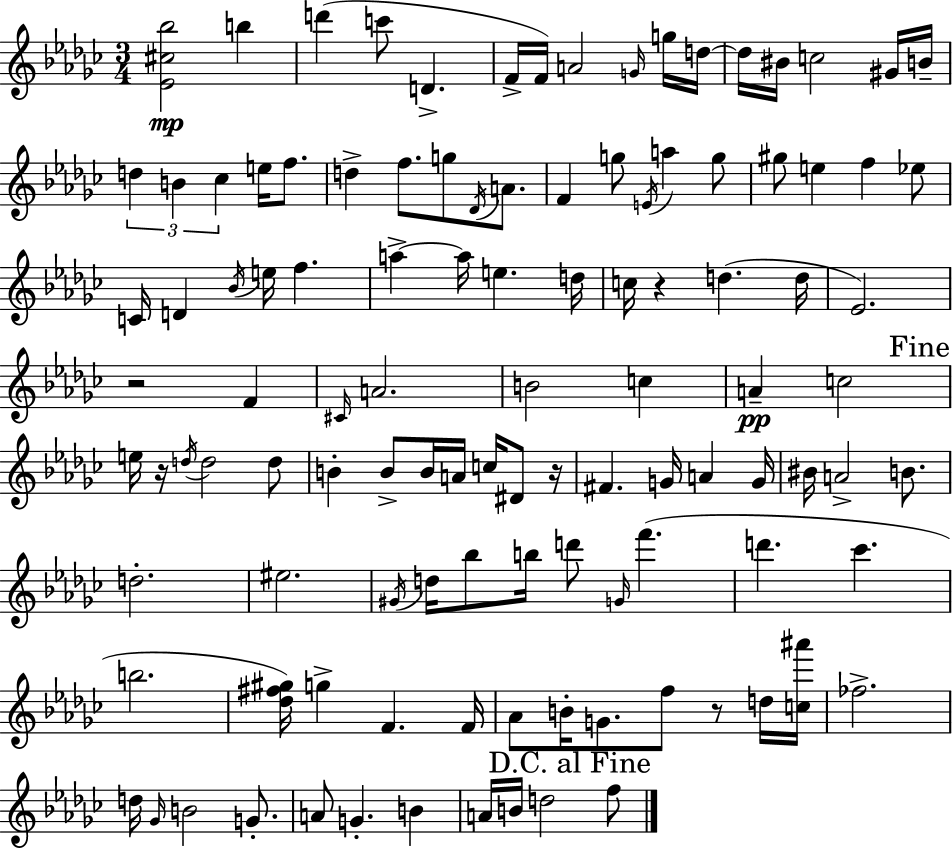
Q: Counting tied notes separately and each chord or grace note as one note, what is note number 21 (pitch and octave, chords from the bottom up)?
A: F5